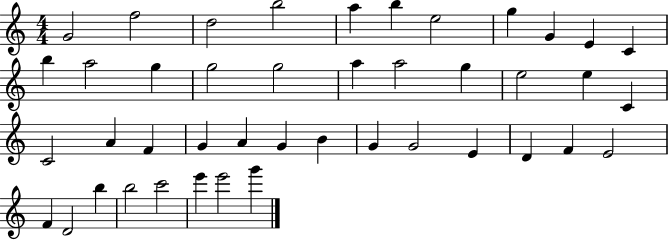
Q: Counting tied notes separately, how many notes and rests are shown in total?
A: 43